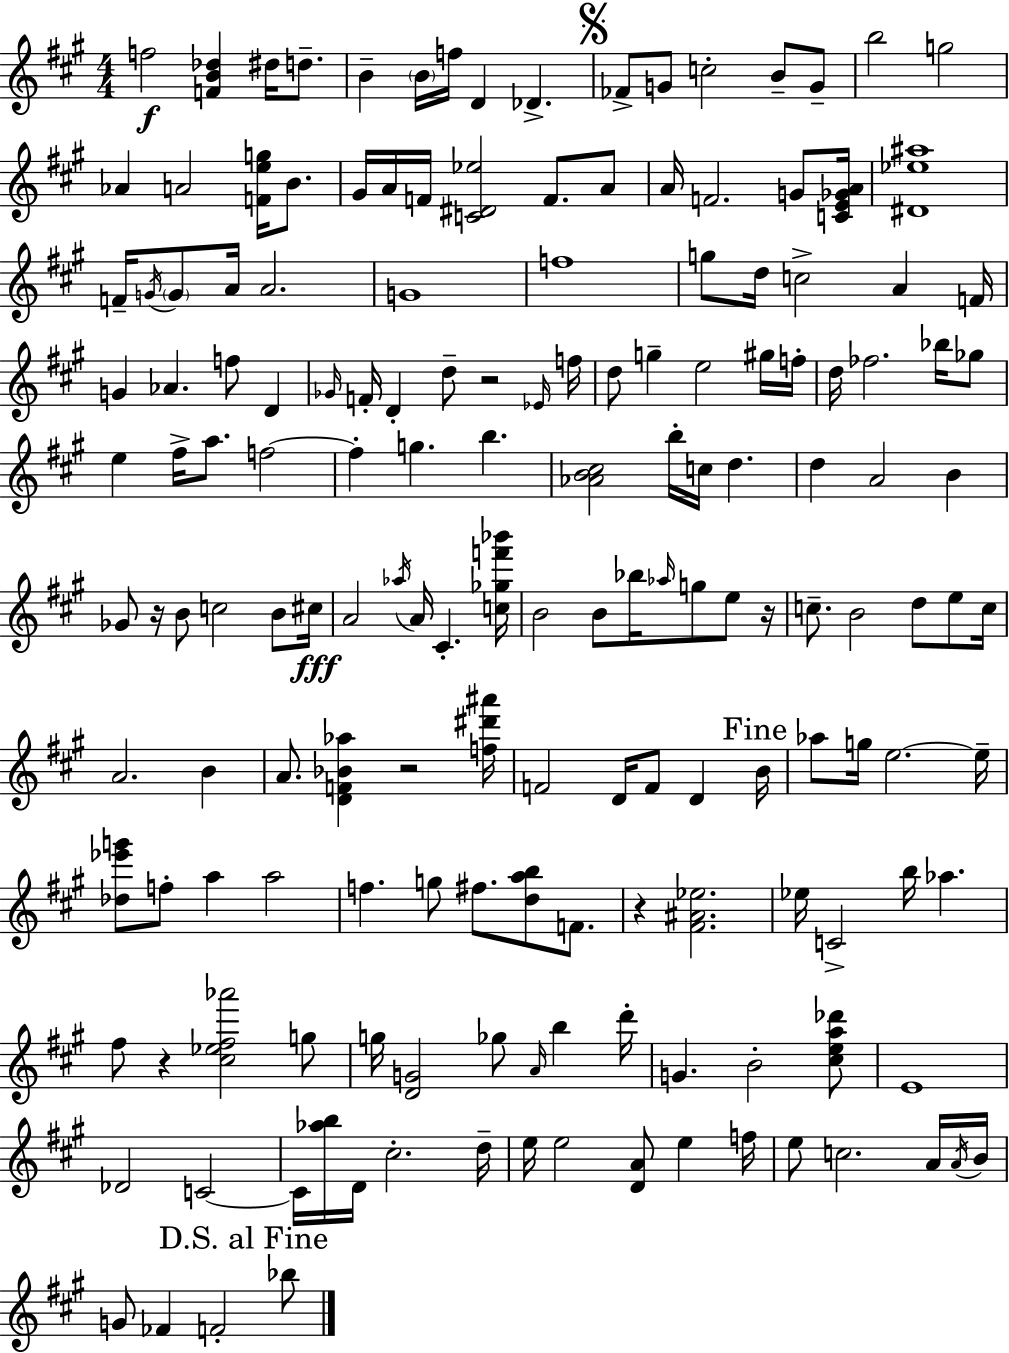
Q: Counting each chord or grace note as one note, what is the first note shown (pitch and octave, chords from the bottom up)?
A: F5